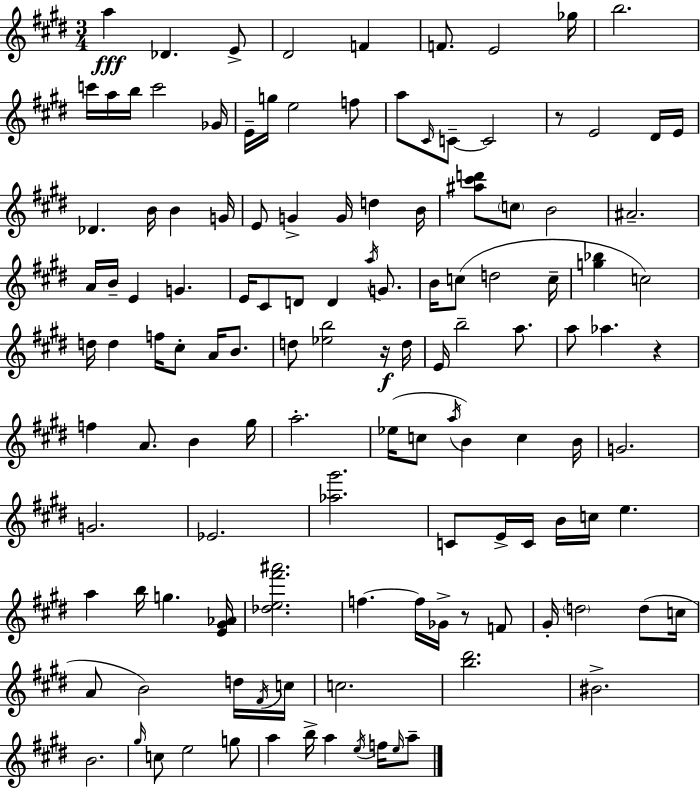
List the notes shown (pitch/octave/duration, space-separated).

A5/q Db4/q. E4/e D#4/h F4/q F4/e. E4/h Gb5/s B5/h. C6/s A5/s B5/s C6/h Gb4/s E4/s G5/s E5/h F5/e A5/e {C#4/s} C4/e C4/h R/e E4/h D#4/s E4/s Db4/q. B4/s B4/q G4/s E4/e G4/q G4/s D5/q B4/s [A#5,C#6,D6]/e C5/e B4/h A#4/h. A4/s B4/s E4/q G4/q. E4/s C#4/e D4/e D4/q {A5/s} G4/e. B4/s C5/e D5/h C5/s [G5,Bb5]/q C5/h D5/s D5/q F5/s C#5/e A4/s B4/e. D5/e [Eb5,B5]/h R/s D5/s E4/s B5/h A5/e. A5/e Ab5/q. R/q F5/q A4/e. B4/q G#5/s A5/h. Eb5/s C5/e {A5/s} B4/q C5/q B4/s G4/h. G4/h. Eb4/h. [Ab5,G#6]/h. C4/e E4/s C4/s B4/s C5/s E5/q. A5/q B5/s G5/q. [E4,G#4,Ab4]/s [Db5,E5,F#6,A#6]/h. F5/q. F5/s Gb4/s R/e F4/e G#4/s D5/h D5/e C5/s A4/e B4/h D5/s {F#4/s} C5/s C5/h. [B5,D#6]/h. B#4/h. B4/h. {G#5/s} C5/e E5/h G5/e A5/q B5/s A5/q {E5/s} F5/s {E5/s} A5/e